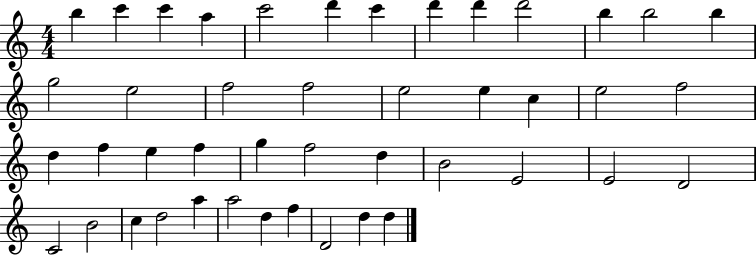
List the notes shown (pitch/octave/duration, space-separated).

B5/q C6/q C6/q A5/q C6/h D6/q C6/q D6/q D6/q D6/h B5/q B5/h B5/q G5/h E5/h F5/h F5/h E5/h E5/q C5/q E5/h F5/h D5/q F5/q E5/q F5/q G5/q F5/h D5/q B4/h E4/h E4/h D4/h C4/h B4/h C5/q D5/h A5/q A5/h D5/q F5/q D4/h D5/q D5/q